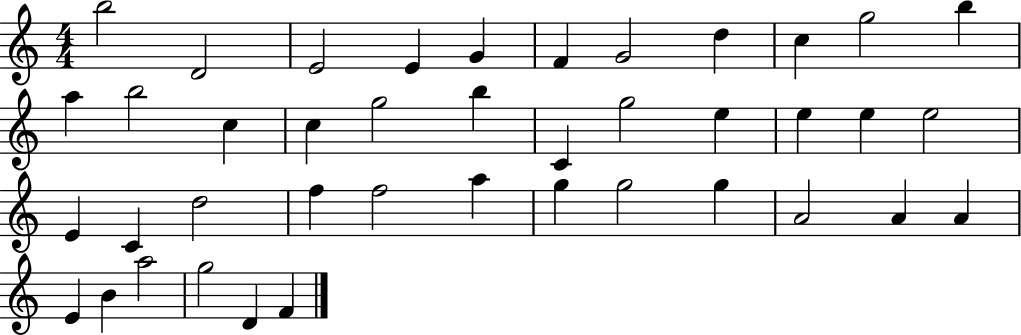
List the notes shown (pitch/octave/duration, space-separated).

B5/h D4/h E4/h E4/q G4/q F4/q G4/h D5/q C5/q G5/h B5/q A5/q B5/h C5/q C5/q G5/h B5/q C4/q G5/h E5/q E5/q E5/q E5/h E4/q C4/q D5/h F5/q F5/h A5/q G5/q G5/h G5/q A4/h A4/q A4/q E4/q B4/q A5/h G5/h D4/q F4/q